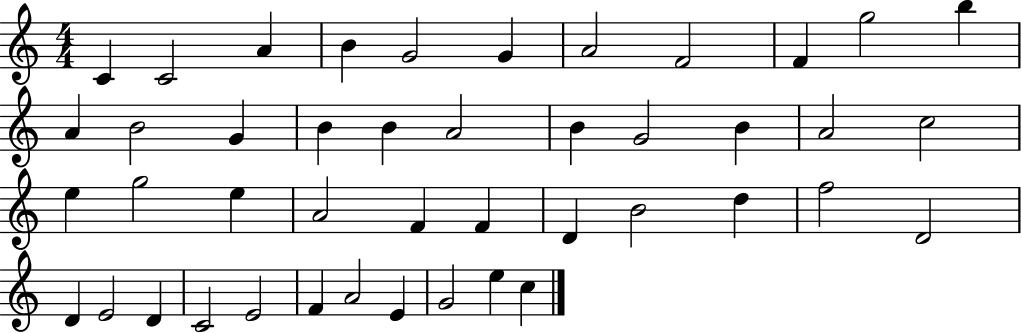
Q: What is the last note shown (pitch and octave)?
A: C5